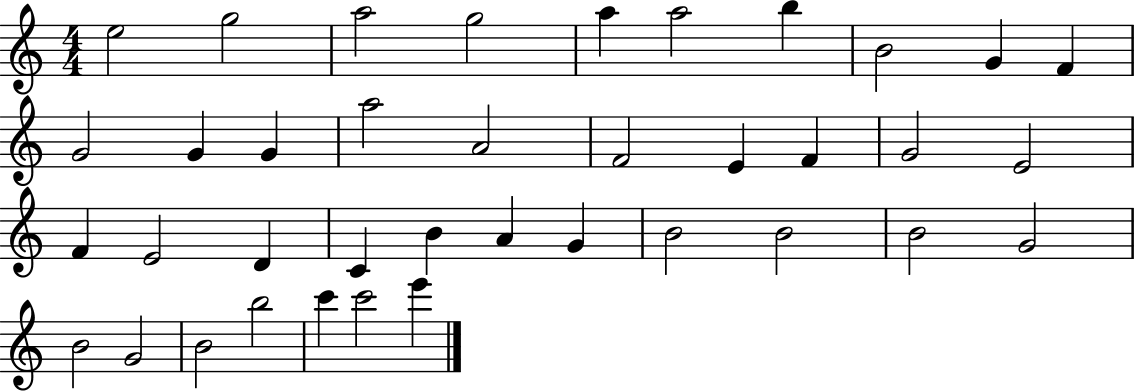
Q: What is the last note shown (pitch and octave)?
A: E6